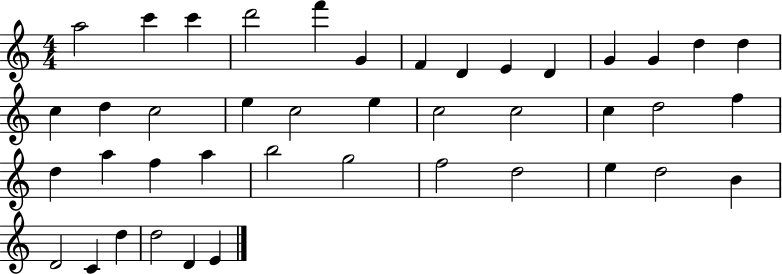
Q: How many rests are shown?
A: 0